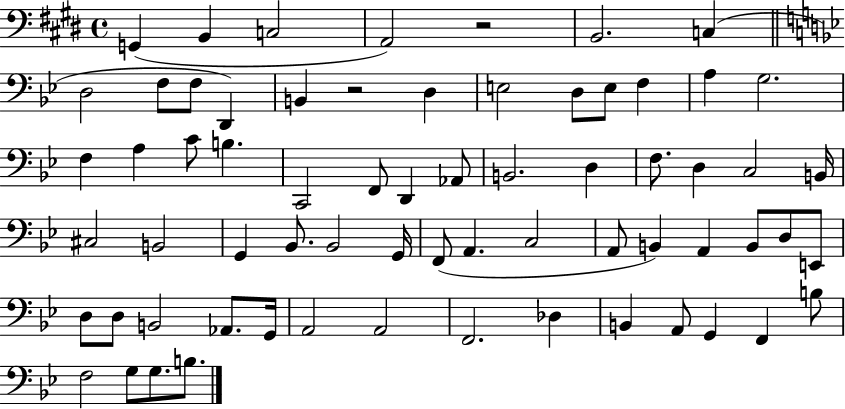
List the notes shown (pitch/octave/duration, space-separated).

G2/q B2/q C3/h A2/h R/h B2/h. C3/q D3/h F3/e F3/e D2/q B2/q R/h D3/q E3/h D3/e E3/e F3/q A3/q G3/h. F3/q A3/q C4/e B3/q. C2/h F2/e D2/q Ab2/e B2/h. D3/q F3/e. D3/q C3/h B2/s C#3/h B2/h G2/q Bb2/e. Bb2/h G2/s F2/e A2/q. C3/h A2/e B2/q A2/q B2/e D3/e E2/e D3/e D3/e B2/h Ab2/e. G2/s A2/h A2/h F2/h. Db3/q B2/q A2/e G2/q F2/q B3/e F3/h G3/e G3/e. B3/e.